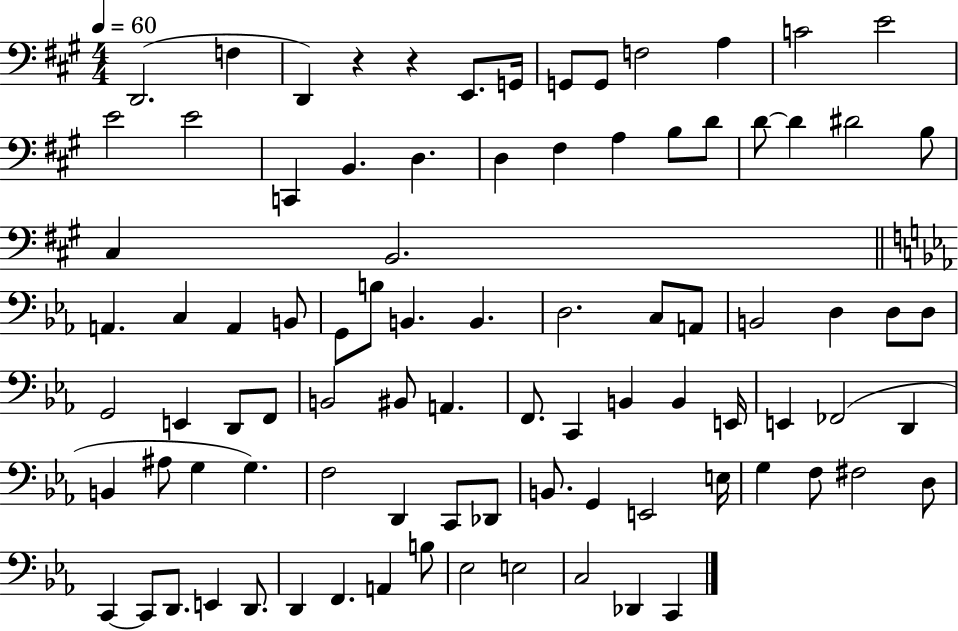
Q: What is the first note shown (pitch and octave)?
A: D2